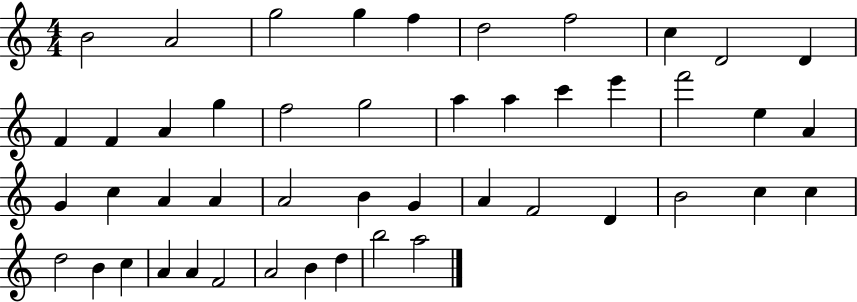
B4/h A4/h G5/h G5/q F5/q D5/h F5/h C5/q D4/h D4/q F4/q F4/q A4/q G5/q F5/h G5/h A5/q A5/q C6/q E6/q F6/h E5/q A4/q G4/q C5/q A4/q A4/q A4/h B4/q G4/q A4/q F4/h D4/q B4/h C5/q C5/q D5/h B4/q C5/q A4/q A4/q F4/h A4/h B4/q D5/q B5/h A5/h